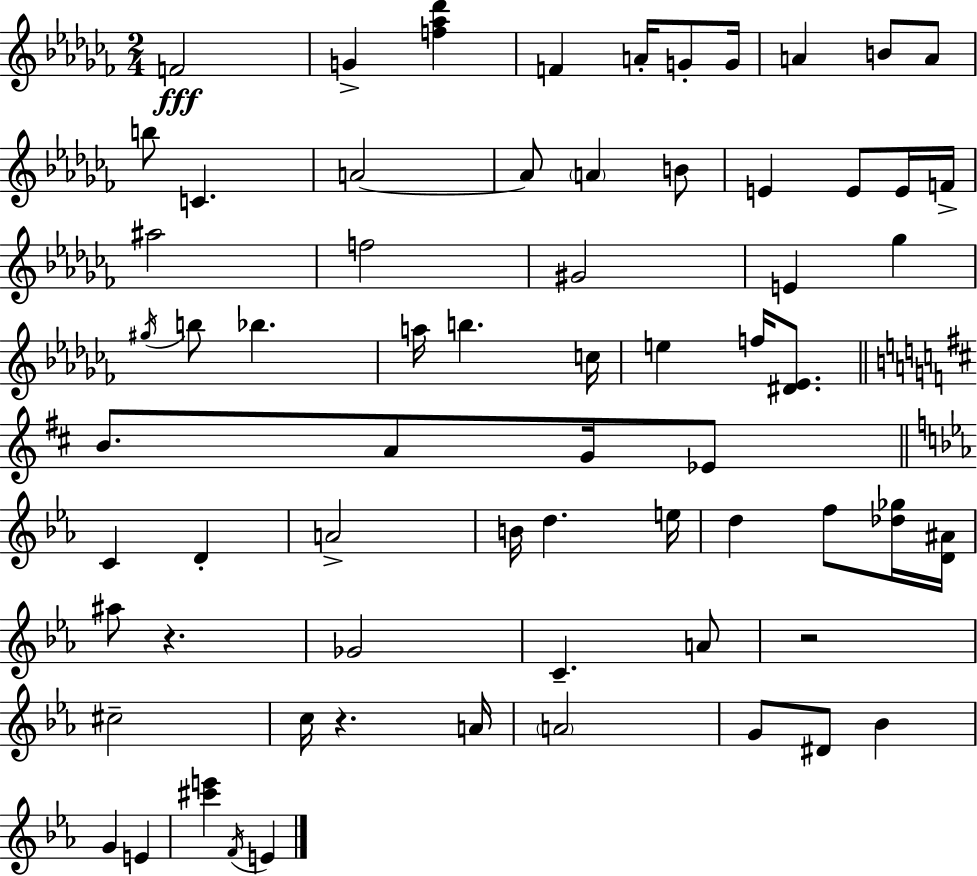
F4/h G4/q [F5,Ab5,Db6]/q F4/q A4/s G4/e G4/s A4/q B4/e A4/e B5/e C4/q. A4/h A4/e A4/q B4/e E4/q E4/e E4/s F4/s A#5/h F5/h G#4/h E4/q Gb5/q {G#5/s} B5/e Bb5/q. A5/s B5/q. C5/s E5/q F5/s [D#4,Eb4]/e. B4/e. A4/e G4/s Eb4/e C4/q D4/q A4/h B4/s D5/q. E5/s D5/q F5/e [Db5,Gb5]/s [D4,A#4]/s A#5/e R/q. Gb4/h C4/q. A4/e R/h C#5/h C5/s R/q. A4/s A4/h G4/e D#4/e Bb4/q G4/q E4/q [C#6,E6]/q {F4/s} E4/q